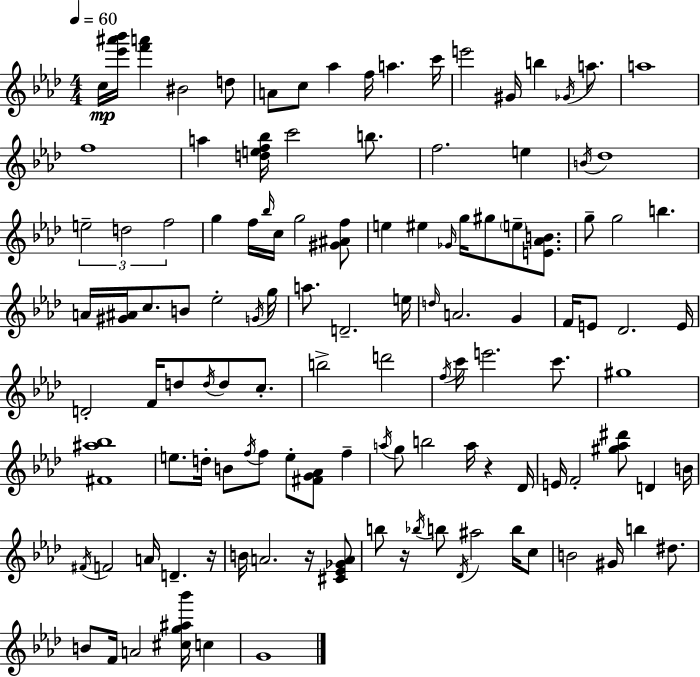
{
  \clef treble
  \numericTimeSignature
  \time 4/4
  \key aes \major
  \tempo 4 = 60
  c''16\mp <ees''' ais''' bes'''>16 <f''' a'''>4 bis'2 d''8 | a'8 c''8 aes''4 f''16 a''4. c'''16 | e'''2 gis'16 b''4 \acciaccatura { ges'16 } a''8. | a''1 | \break f''1 | a''4 <d'' e'' f'' bes''>16 c'''2 b''8. | f''2. e''4 | \acciaccatura { b'16 } des''1 | \break \tuplet 3/2 { e''2-- d''2 f''2 } | g''4 f''16 \grace { bes''16 } c''16 g''2 <gis' ais' f''>8 | e''4 eis''4 \grace { ges'16 } g''16 gis''8 \parenthesize e''8-- <e' aes' b'>8. | g''8-- g''2 b''4. | \break a'16 <gis' ais'>16 c''8. b'8 ees''2-. \acciaccatura { g'16 } g''16 | a''8. d'2.-- e''16 | \grace { d''16 } a'2. g'4 | f'16 e'8 des'2. e'16 | \break d'2-. f'16 d''8 \acciaccatura { d''16 } d''8 c''8.-. | b''2-> d'''2 | \acciaccatura { f''16 } c'''16 e'''2. c'''8. | gis''1 | \break <fis' ais'' bes''>1 | e''8. d''16-. b'8 \acciaccatura { f''16 } f''8 e''8-. <fis' g' aes'>8 f''4-- | \acciaccatura { a''16 } g''8 b''2 a''16 r4 des'16 | e'16 f'2-. <gis'' aes'' dis'''>8 d'4 b'16 | \break \acciaccatura { fis'16 } f'2 a'16 d'4.-- r16 | b'16 a'2. r16 <cis' ees' ges' a'>8 | b''8 r16 \acciaccatura { bes''16 } b''8 \acciaccatura { des'16 } ais''2 b''16 c''8 | b'2 gis'16 b''4 dis''8. | \break b'8 f'16 a'2 <cis'' g'' ais'' bes'''>16 c''4 | g'1 | \bar "|."
}